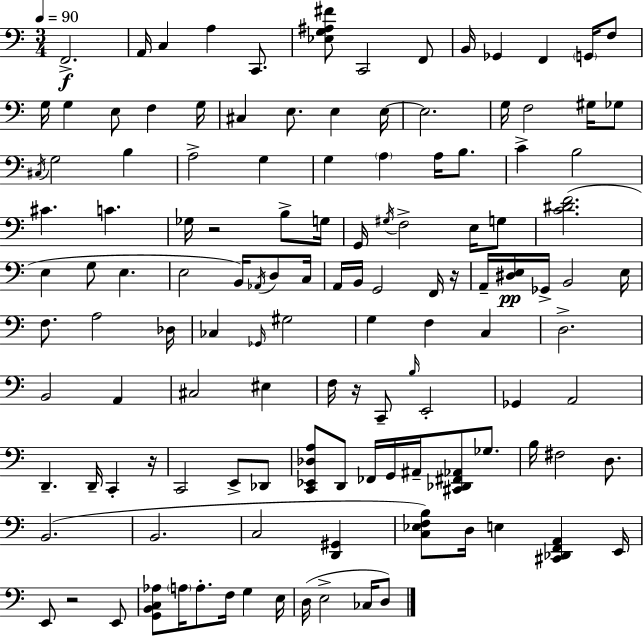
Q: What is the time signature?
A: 3/4